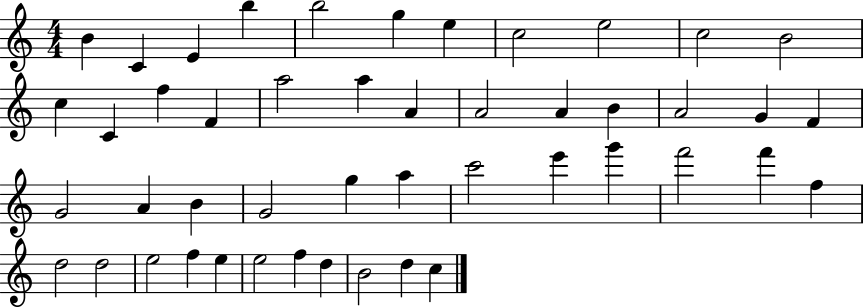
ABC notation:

X:1
T:
M:4/4
L:1/8
K:C
B2 C2 E2 b2 | b4 g2 e2 | c4 e4 | c4 B4 |
c2 C2 f2 F2 | a4 a2 A2 | A4 A2 B2 | A4 G2 F2 |
G4 A2 B2 | G4 g2 a2 | c'4 e'2 g'2 | f'4 f'2 f2 |
d4 d4 | e4 f2 e2 | e4 f2 d2 | B4 d2 c2 |]